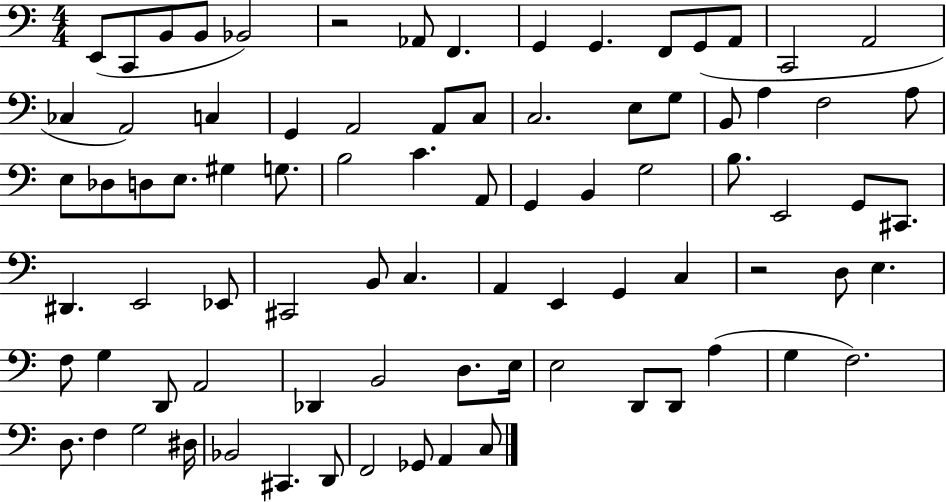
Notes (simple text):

E2/e C2/e B2/e B2/e Bb2/h R/h Ab2/e F2/q. G2/q G2/q. F2/e G2/e A2/e C2/h A2/h Cb3/q A2/h C3/q G2/q A2/h A2/e C3/e C3/h. E3/e G3/e B2/e A3/q F3/h A3/e E3/e Db3/e D3/e E3/e. G#3/q G3/e. B3/h C4/q. A2/e G2/q B2/q G3/h B3/e. E2/h G2/e C#2/e. D#2/q. E2/h Eb2/e C#2/h B2/e C3/q. A2/q E2/q G2/q C3/q R/h D3/e E3/q. F3/e G3/q D2/e A2/h Db2/q B2/h D3/e. E3/s E3/h D2/e D2/e A3/q G3/q F3/h. D3/e. F3/q G3/h D#3/s Bb2/h C#2/q. D2/e F2/h Gb2/e A2/q C3/e